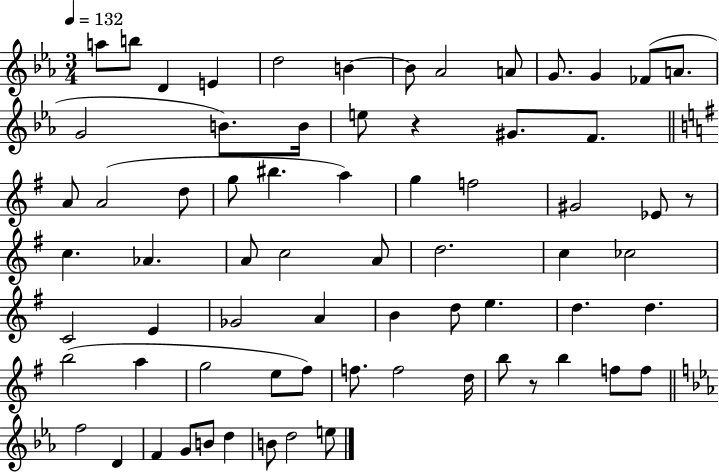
X:1
T:
M:3/4
L:1/8
Q:1/4=132
K:Eb
=a =b D2 =E2 | d4 =B2- | =B A4 =A | G3/2 G2 (_F =A3/2 |
G4 =B3/2) =B/2 | =e z2 ^G3/2 F3/2 ||
K:Em
A (A4 d | g ^b3 a2) | g2 =f4 | ^G4 _E z |
c3 _A3 | A c4 A | d6 | c2 _c4 |
C4 E2 | _G4 A2 | B2 d e3 | d3 d3 |
(b4 a2 | g4 e f) | =f3/2 =f4 d/2 | b z b2 =f =f ||
K:Eb
f4 D2 | F2 G =B d2 | =B d4 =e |]